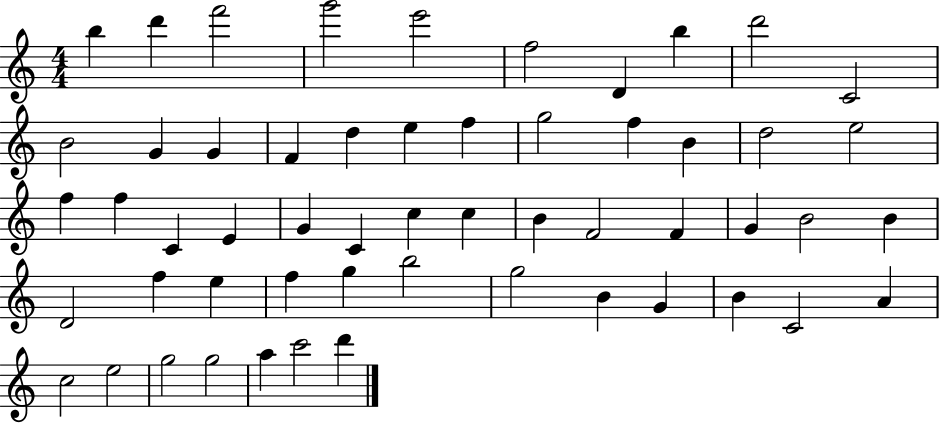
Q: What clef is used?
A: treble